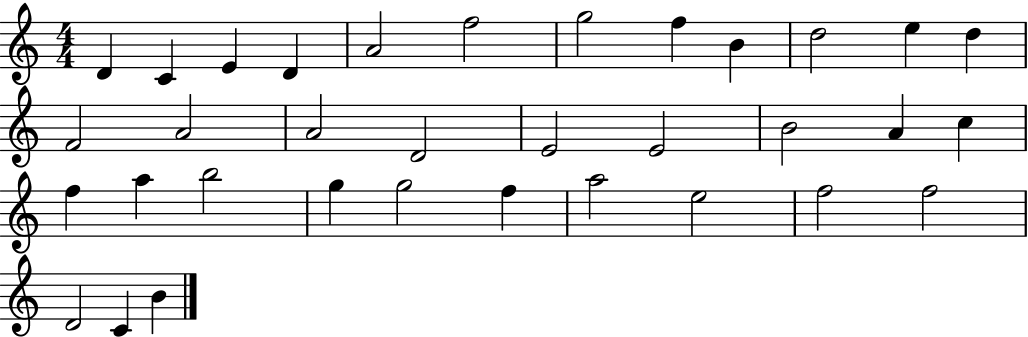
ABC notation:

X:1
T:
M:4/4
L:1/8
K:C
D2 C2 E2 D2 | A4 f4 | g4 f2 B2 | d4 e2 d2 |
F4 A4 | A4 D4 | E4 E4 | B4 A2 c2 |
f2 a2 b4 | g2 g4 f2 | a4 e4 | f4 f4 |
D4 C2 B2 |]